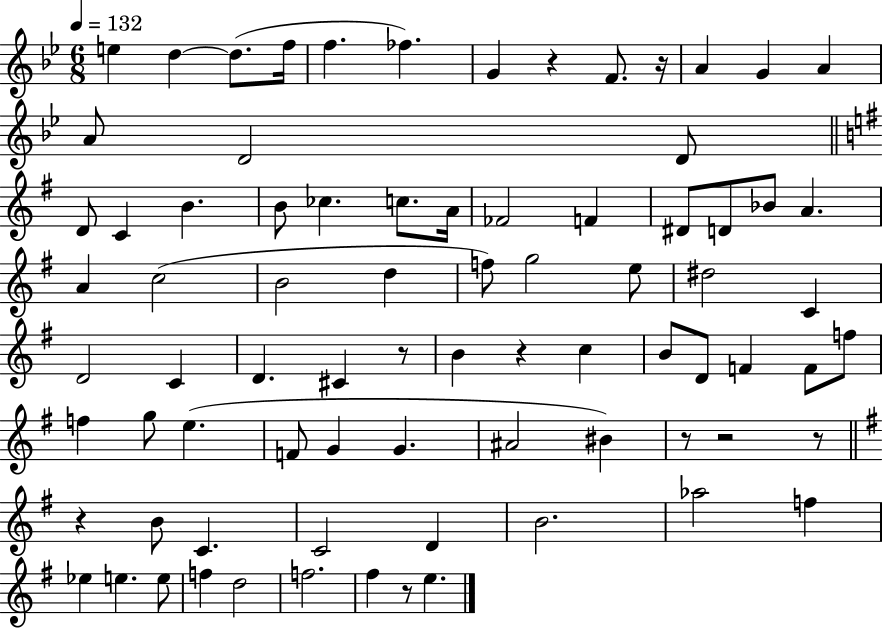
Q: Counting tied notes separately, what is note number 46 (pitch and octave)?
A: F4